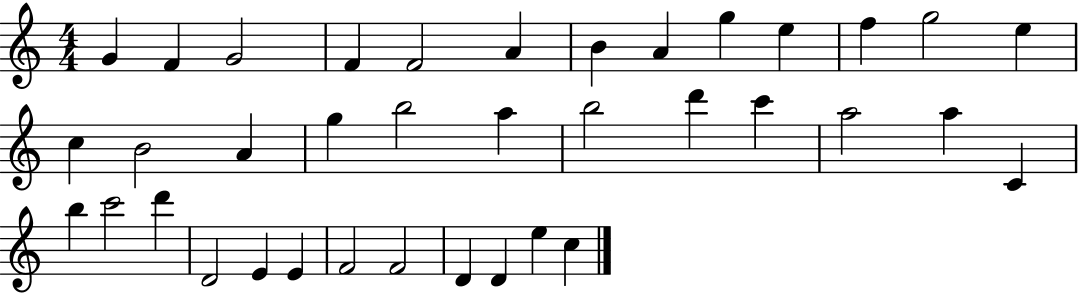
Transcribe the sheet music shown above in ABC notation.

X:1
T:
M:4/4
L:1/8
K:C
G2 F2 G4 | F2 F4 A2 | B2 A2 g2 e2 | f2 g4 e2 |
c2 B4 A2 | g2 b4 a2 | b4 d'2 c'2 | a4 a2 C2 |
b2 c'4 d'2 | D4 E2 E2 | F4 F4 | D2 D2 e2 c2 |]